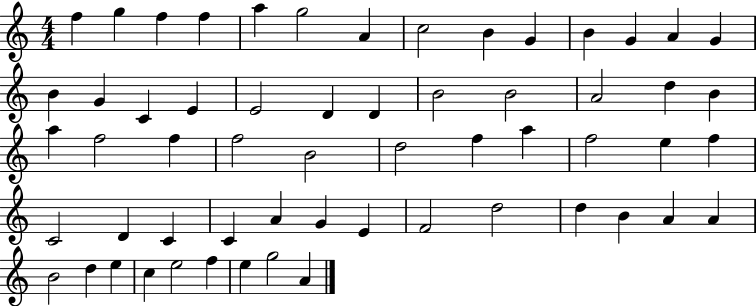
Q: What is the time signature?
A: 4/4